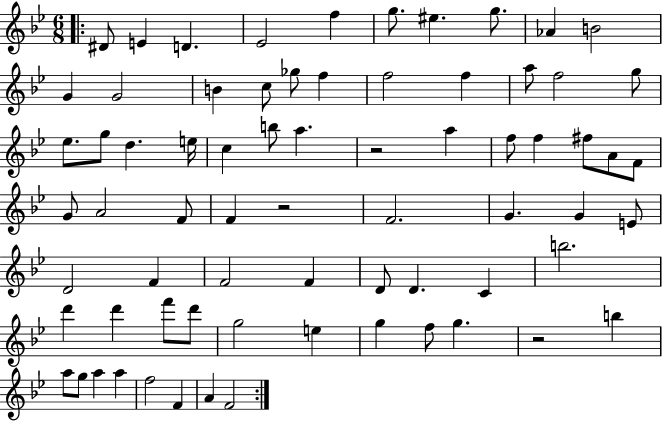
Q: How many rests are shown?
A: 3